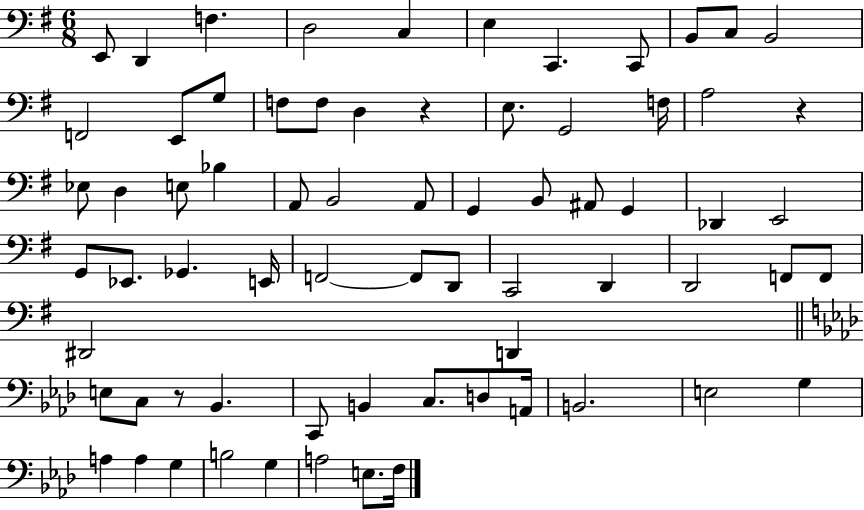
X:1
T:
M:6/8
L:1/8
K:G clef=bass
E,, D,,2 =F,3 | D,4 C,2 | E,2 C,,3 C,, | B,, C, B,,4 |
=F,,4 E,, G, | =F, =F, D,2 z2 | E,3/2 G,,4 =F,/2 | A,4 z2 |
_E, D,2 =E, _B,2 | A,, B,,4 A,, | G,,2 B,, ^A,, G,,2 | _D,,2 E,,4 |
G,, _E,,3/2 _G,,3 =E,,/2 | =F,,4- =F,, D,, | C,,4 D,,2 | D,,4 =F,, =F,, |
^D,,4 =D,,2 ||
K:Ab clef=bass
=E, C, z B,,3 | C,, =B,,2 C,3/2 =D, =A,,/2 | =B,,6 | =E,4 G,2 |
=A,2 =A,2 G,2 | =B,4 G,2 | =A,4 =E,3/2 F,/2 |]